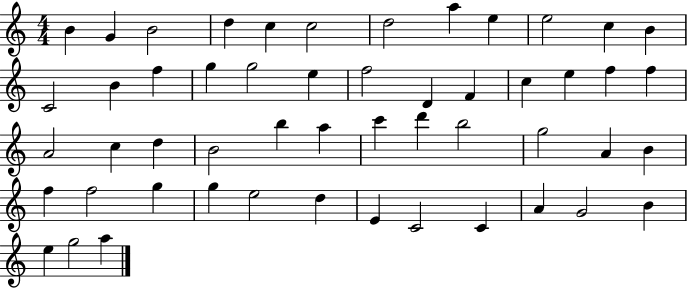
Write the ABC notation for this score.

X:1
T:
M:4/4
L:1/8
K:C
B2 G2 B4 | d2 c2 c4 | d4 a2 e2 | e4 c2 B2 |
C4 B2 f2 | g2 g4 e2 | f4 D2 F2 | c2 e2 f2 f2 |
A4 c2 d2 | B4 b2 a2 | c'2 d'2 b4 | g4 A2 B2 |
f2 f4 g2 | g2 e4 d2 | E2 C4 C2 | A2 G4 B2 |
e2 g4 a2 |]